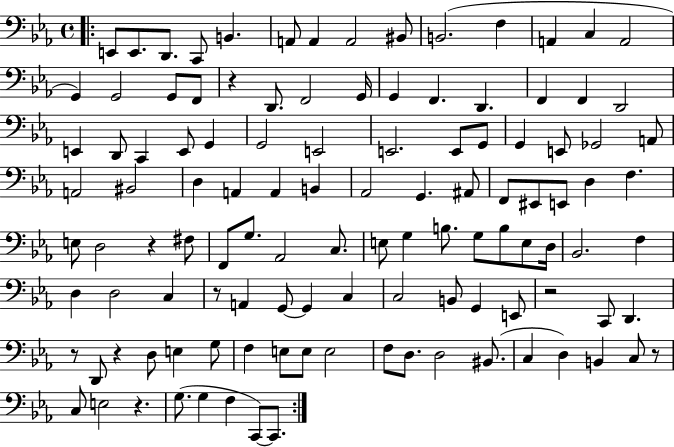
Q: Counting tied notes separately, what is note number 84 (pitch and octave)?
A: D2